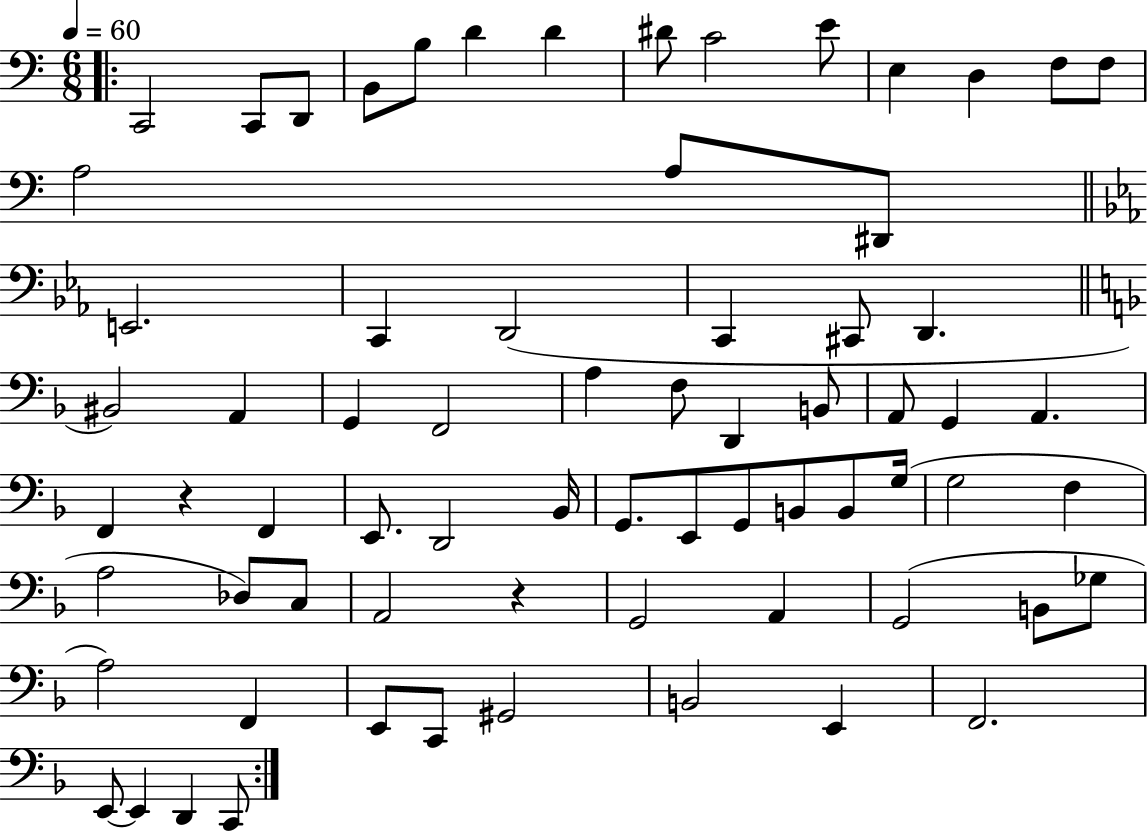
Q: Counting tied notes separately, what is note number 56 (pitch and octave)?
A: Gb3